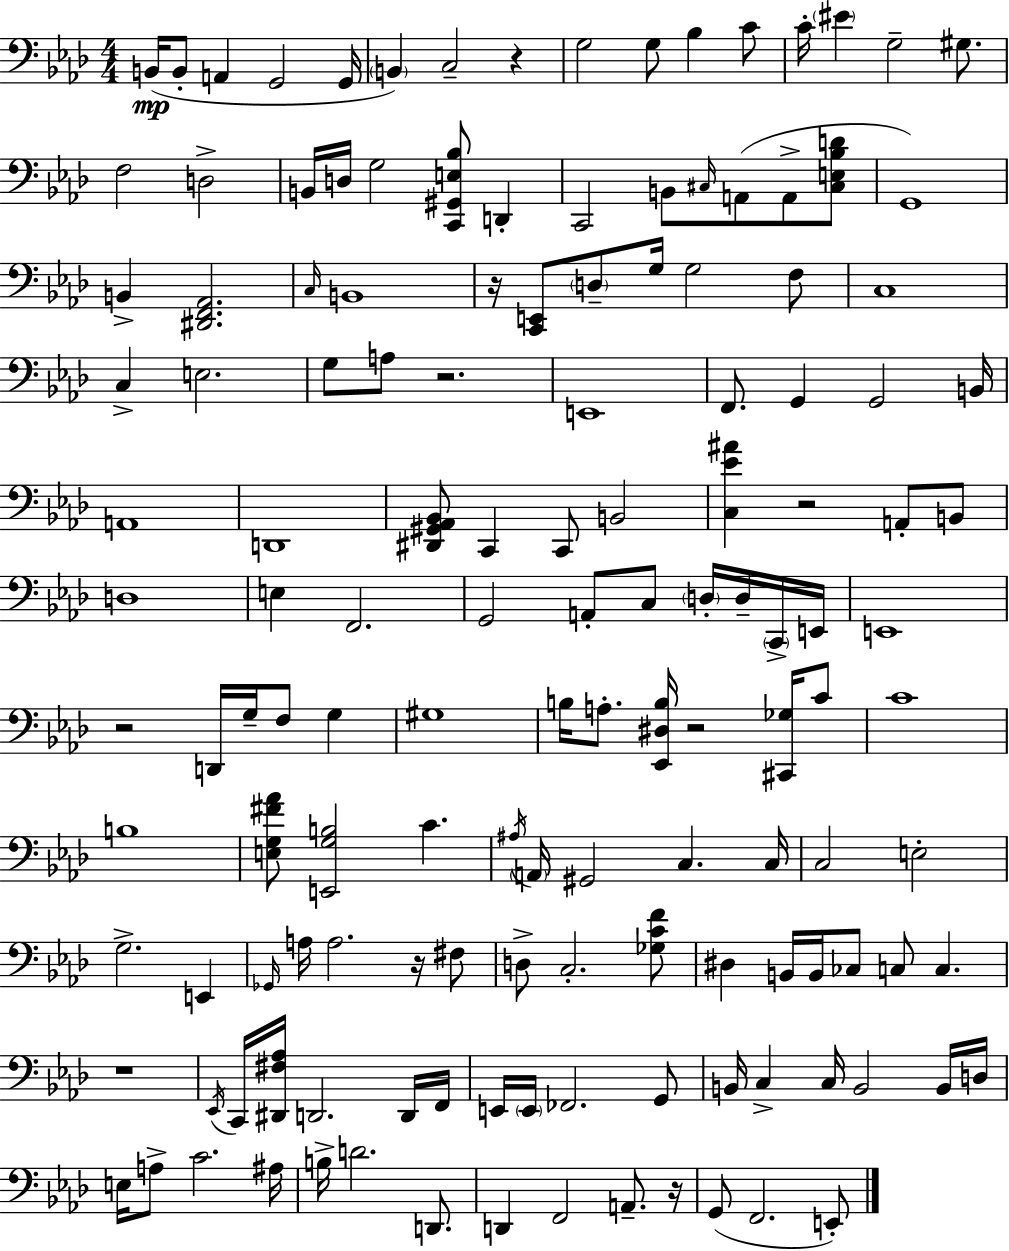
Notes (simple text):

B2/s B2/e A2/q G2/h G2/s B2/q C3/h R/q G3/h G3/e Bb3/q C4/e C4/s E#4/q G3/h G#3/e. F3/h D3/h B2/s D3/s G3/h [C2,G#2,E3,Bb3]/e D2/q C2/h B2/e {C#3/s} A2/e A2/e [C#3,E3,Bb3,D4]/e G2/w B2/q [D#2,F2,Ab2]/h. {C3/s} B2/w R/s [C2,E2]/e D3/e G3/s G3/h F3/e C3/w C3/q E3/h. G3/e A3/e R/h. E2/w F2/e. G2/q G2/h B2/s A2/w D2/w [D#2,G#2,Ab2,Bb2]/e C2/q C2/e B2/h [C3,Eb4,A#4]/q R/h A2/e B2/e D3/w E3/q F2/h. G2/h A2/e C3/e D3/s D3/s C2/s E2/s E2/w R/h D2/s G3/s F3/e G3/q G#3/w B3/s A3/e. [Eb2,D#3,B3]/s R/h [C#2,Gb3]/s C4/e C4/w B3/w [E3,G3,F#4,Ab4]/e [E2,G3,B3]/h C4/q. {A#3/s} A2/s G#2/h C3/q. C3/s C3/h E3/h G3/h. E2/q {Gb2/s} A3/s A3/h. R/s F#3/e D3/e C3/h. [Gb3,C4,F4]/e D#3/q B2/s B2/s Cb3/e C3/e C3/q. R/w {Eb2/s} C2/s [D#2,F#3,Ab3]/s D2/h. D2/s F2/s E2/s E2/s Fb2/h. G2/e B2/s C3/q C3/s B2/h B2/s D3/s E3/s A3/e C4/h. A#3/s B3/s D4/h. D2/e. D2/q F2/h A2/e. R/s G2/e F2/h. E2/e